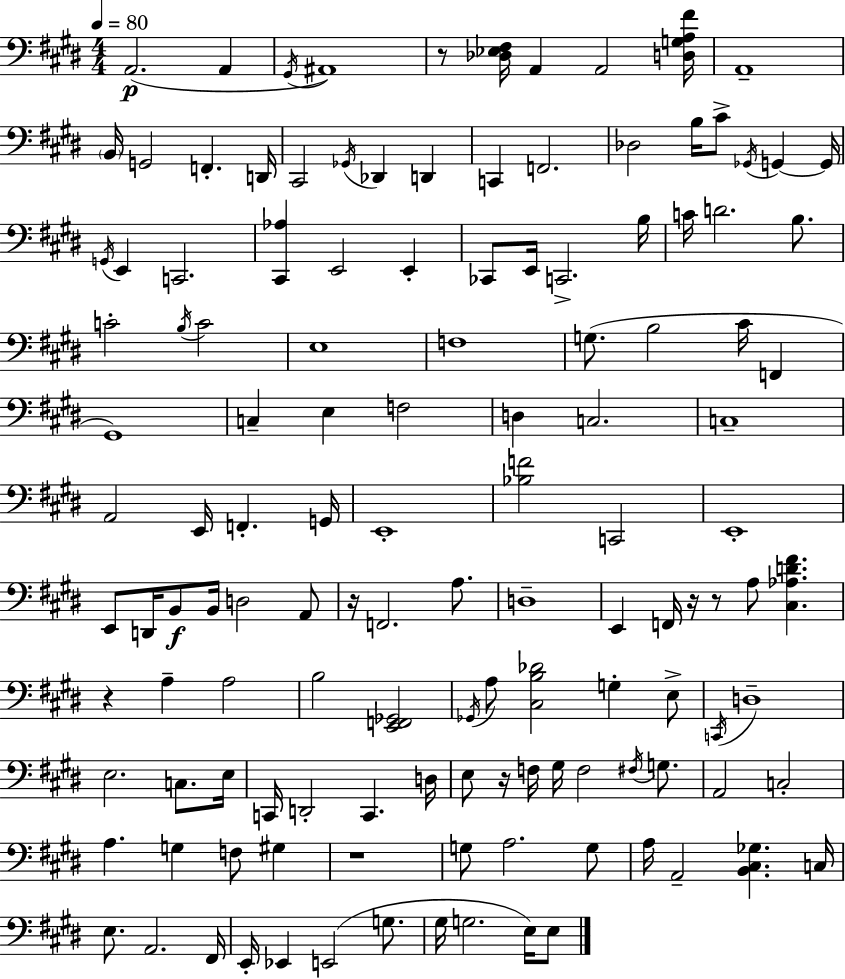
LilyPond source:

{
  \clef bass
  \numericTimeSignature
  \time 4/4
  \key e \major
  \tempo 4 = 80
  a,2.(\p a,4 | \acciaccatura { gis,16 } ais,1) | r8 <des ees fis>16 a,4 a,2 <d g a fis'>16 | a,1-- | \break \parenthesize b,16 g,2 f,4.-. d,16 | cis,2 \acciaccatura { ges,16 } des,4 d,4 | c,4 f,2. | des2 b16 cis'8-> \acciaccatura { ges,16 } g,4~ g,16 | \break \acciaccatura { g,16 } e,4 c,2. | <cis, aes>4 e,2 e,4-. | ces,8 e,16 c,2.-> b16 | c'16 d'2. b8. | \break c'2-. \acciaccatura { b16 } c'2 | e1 | f1 | g8.( b2 cis'16 f,4 | \break gis,1) | c4-- e4 f2 | d4 c2. | c1-- | \break a,2 e,16 f,4.-. g,16 | e,1-. | <bes f'>2 c,2 | e,1-. | \break e,8 d,16 b,8\f b,16 d2 a,8 | r16 f,2. a8. | d1-- | e,4 f,16 r16 r8 a8 <cis aes d' fis'>4. | \break r4 a4-- a2 | b2 <e, f, ges,>2 | \acciaccatura { ges,16 } a8 <cis b des'>2 g4-. e8-> | \acciaccatura { c,16 } d1-- | \break e2. c8. e16 | c,16 d,2-. c,4. d16 | e8 r16 f16 gis16 f2 \acciaccatura { fis16 } g8. | a,2 c2-. | \break a4. g4 f8 gis4 | r1 | g8 a2. g8 | a16 a,2-- <b, cis ges>4. c16 | \break e8. a,2. fis,16 | e,16-. ees,4 e,2( g8. | gis16 g2. e16) e8 | \bar "|."
}